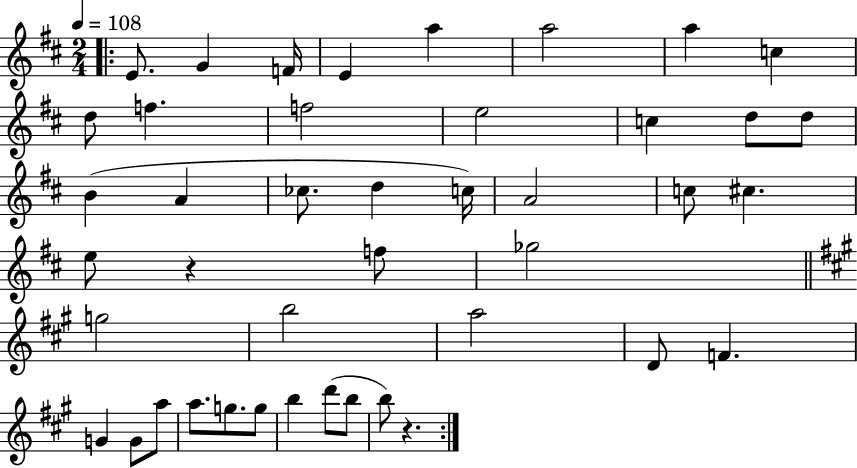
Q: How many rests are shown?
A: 2